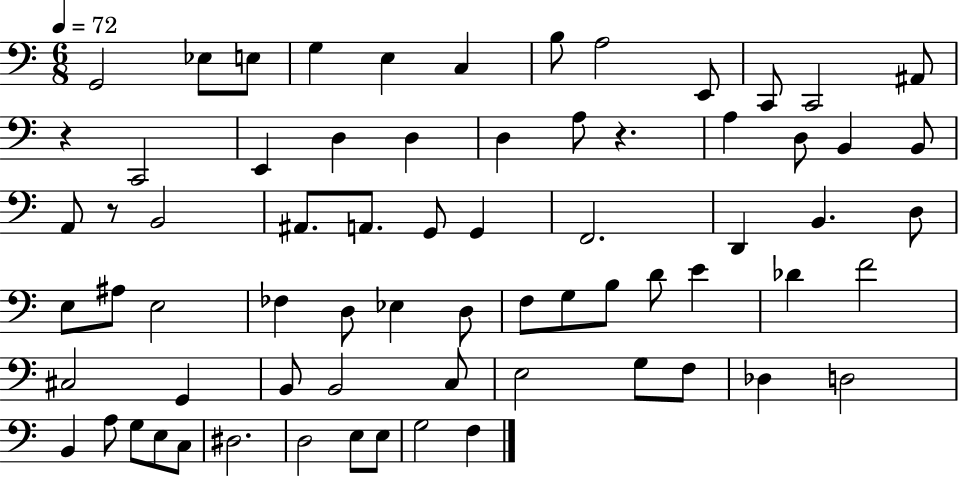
{
  \clef bass
  \numericTimeSignature
  \time 6/8
  \key c \major
  \tempo 4 = 72
  g,2 ees8 e8 | g4 e4 c4 | b8 a2 e,8 | c,8 c,2 ais,8 | \break r4 c,2 | e,4 d4 d4 | d4 a8 r4. | a4 d8 b,4 b,8 | \break a,8 r8 b,2 | ais,8. a,8. g,8 g,4 | f,2. | d,4 b,4. d8 | \break e8 ais8 e2 | fes4 d8 ees4 d8 | f8 g8 b8 d'8 e'4 | des'4 f'2 | \break cis2 g,4 | b,8 b,2 c8 | e2 g8 f8 | des4 d2 | \break b,4 a8 g8 e8 c8 | dis2. | d2 e8 e8 | g2 f4 | \break \bar "|."
}